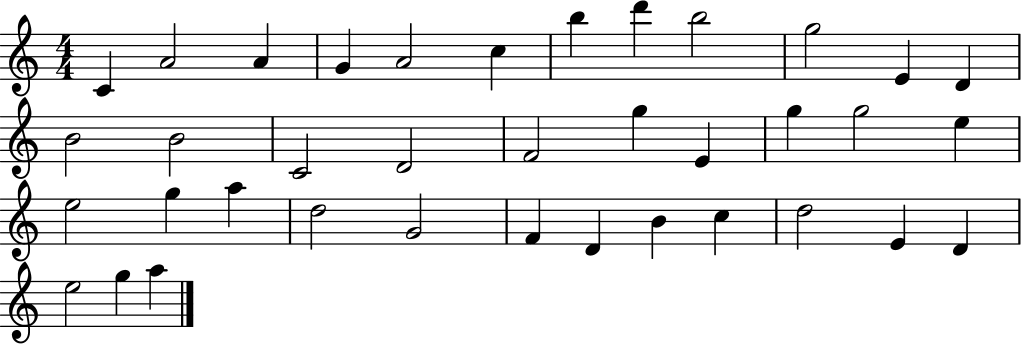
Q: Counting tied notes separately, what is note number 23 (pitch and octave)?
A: E5